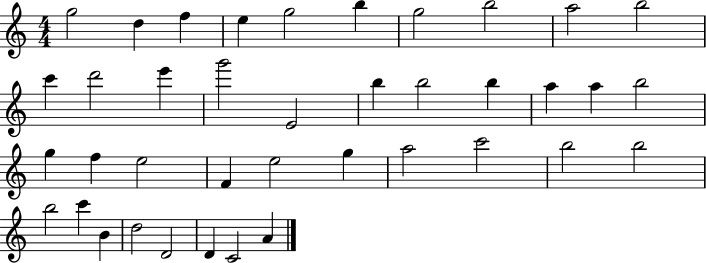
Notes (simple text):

G5/h D5/q F5/q E5/q G5/h B5/q G5/h B5/h A5/h B5/h C6/q D6/h E6/q G6/h E4/h B5/q B5/h B5/q A5/q A5/q B5/h G5/q F5/q E5/h F4/q E5/h G5/q A5/h C6/h B5/h B5/h B5/h C6/q B4/q D5/h D4/h D4/q C4/h A4/q